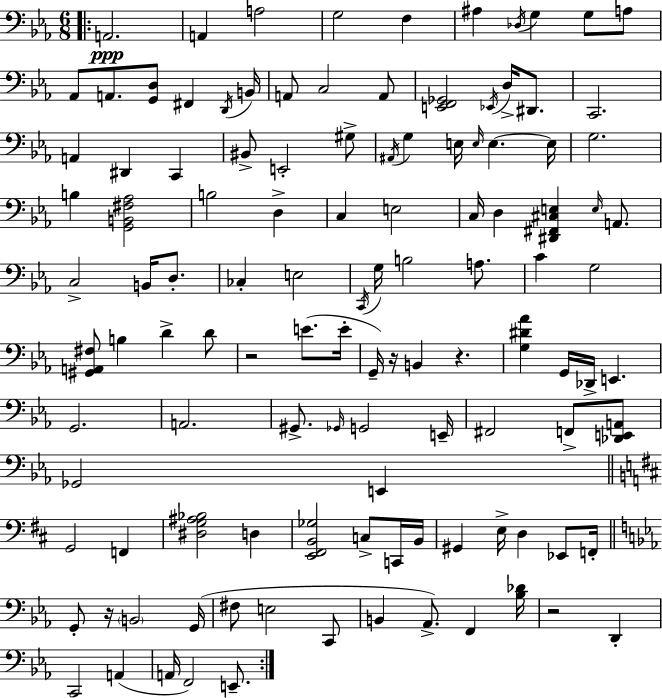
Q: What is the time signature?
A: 6/8